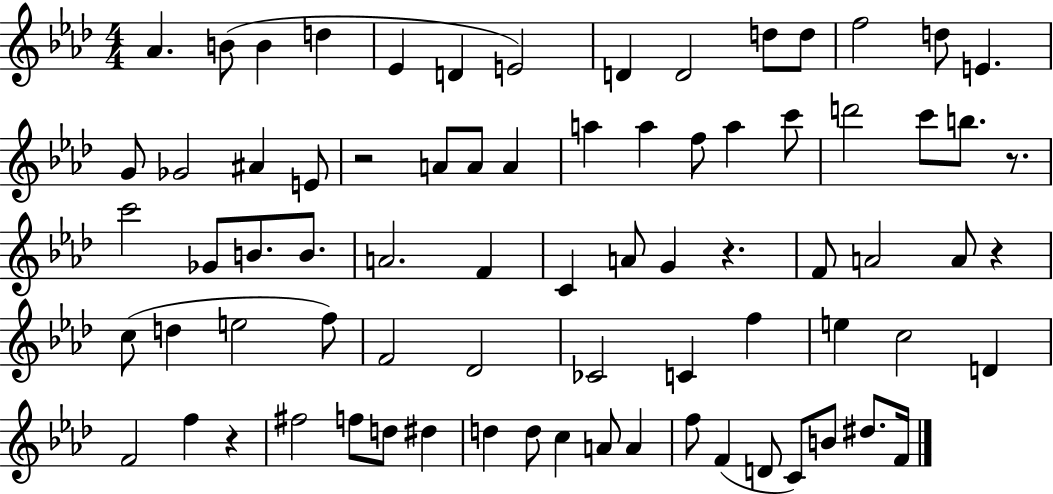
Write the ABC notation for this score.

X:1
T:
M:4/4
L:1/8
K:Ab
A3 (=B =B2 =d2 | E2 =D2 =E4) | =D2 =D4 =d =d | f4 =d =E3 |
G _G4 ^A2 =E | z4 =A =A =A2 | =a2 =a2 f =a2 c' | =d'4 c' =b3/2 z3/2 |
c'4 _G =B3/2 =B3/2 | =A6 F2 | C2 =A G2 z3 | F =A4 =A z2 |
(c =d2 =e4 f) | F4 D4 | _C4 =C2 f2 | =e2 c4 =D2 |
F4 f2 z2 | ^f4 =f =d ^d2 | =d2 =d c2 =A =A2 | f (F2 =D C) =B ^d3/2 F/2 |]